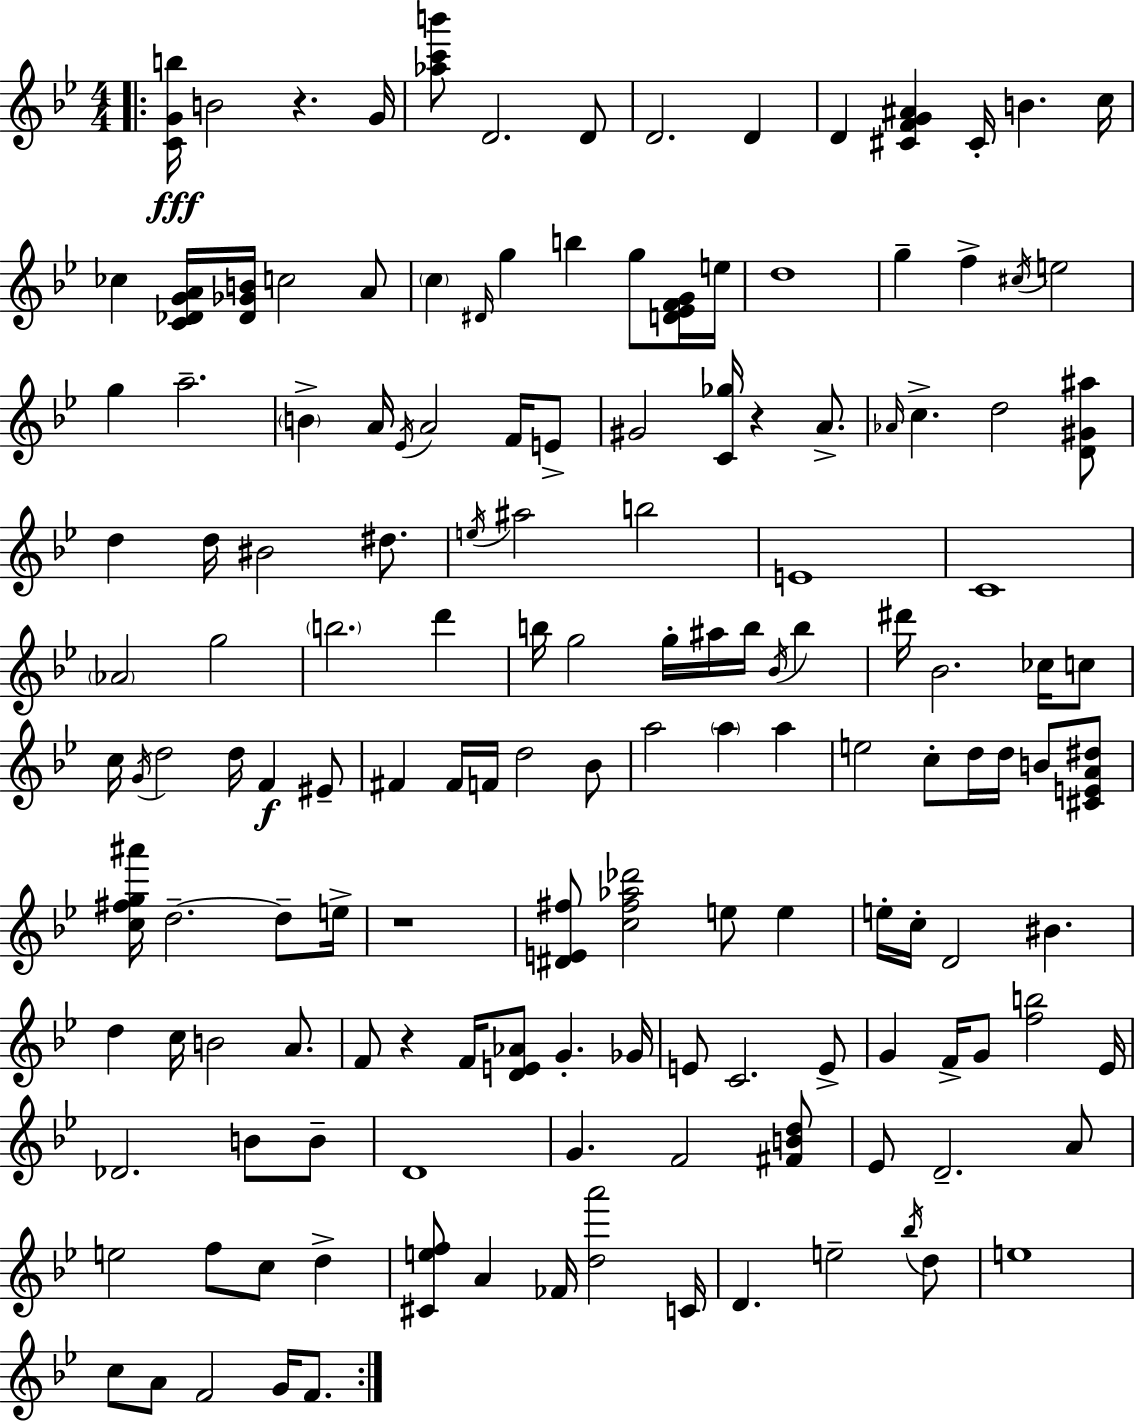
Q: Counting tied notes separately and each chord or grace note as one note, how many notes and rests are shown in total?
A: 151